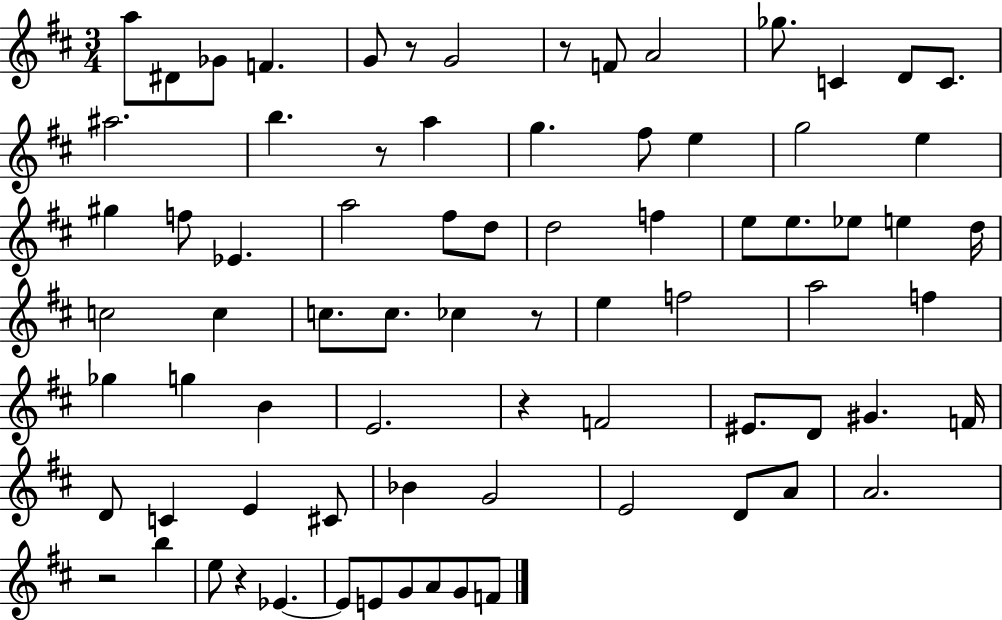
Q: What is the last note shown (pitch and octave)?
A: F4